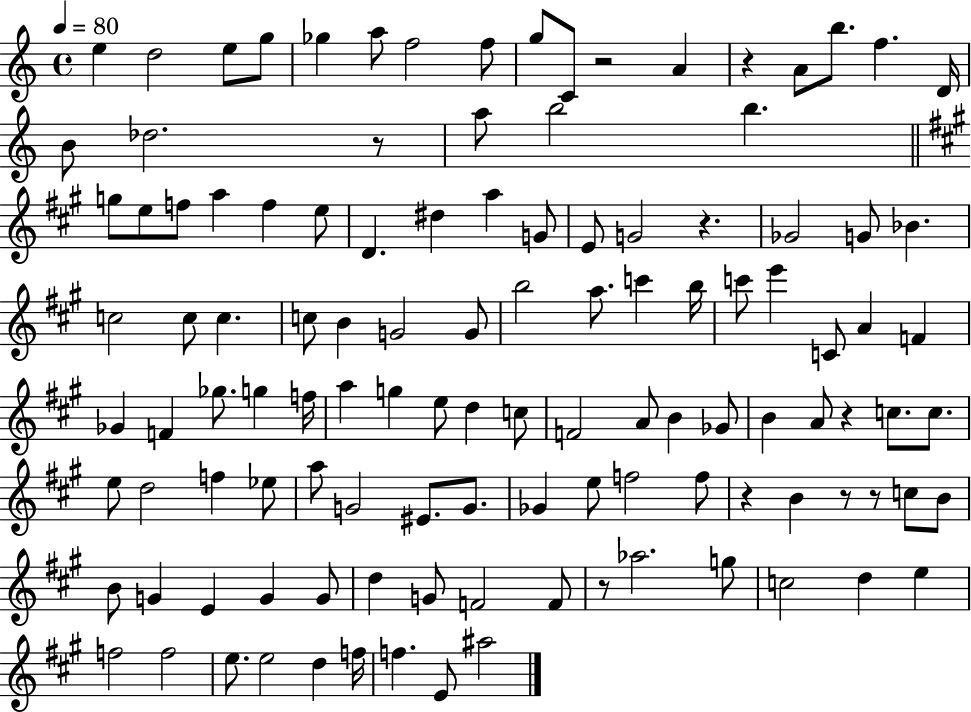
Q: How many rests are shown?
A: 9